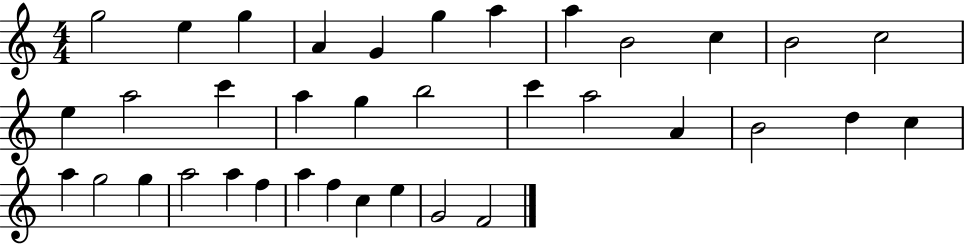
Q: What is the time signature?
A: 4/4